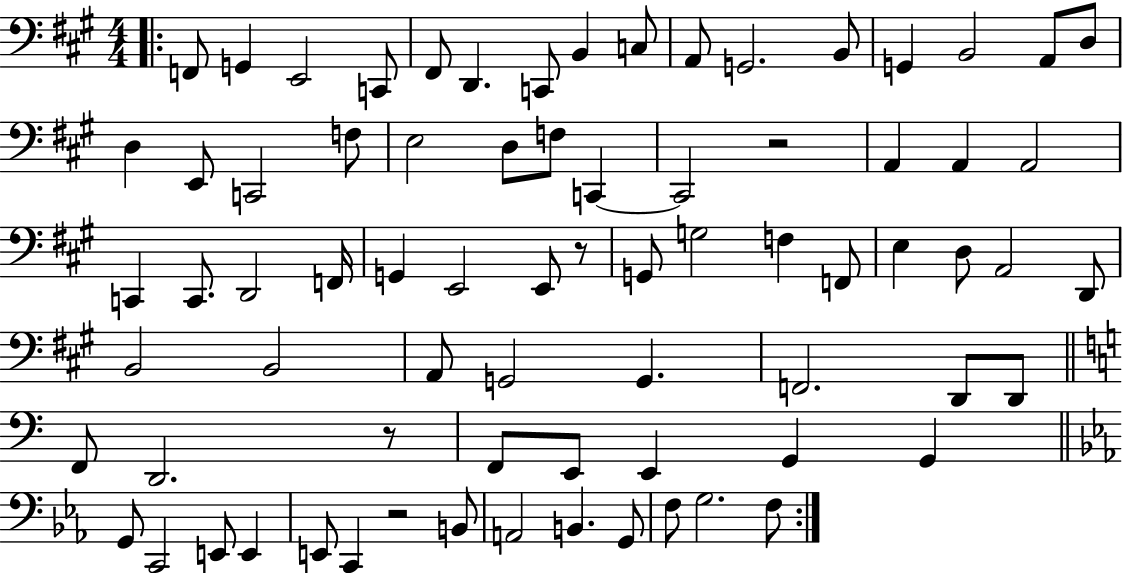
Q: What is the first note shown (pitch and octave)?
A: F2